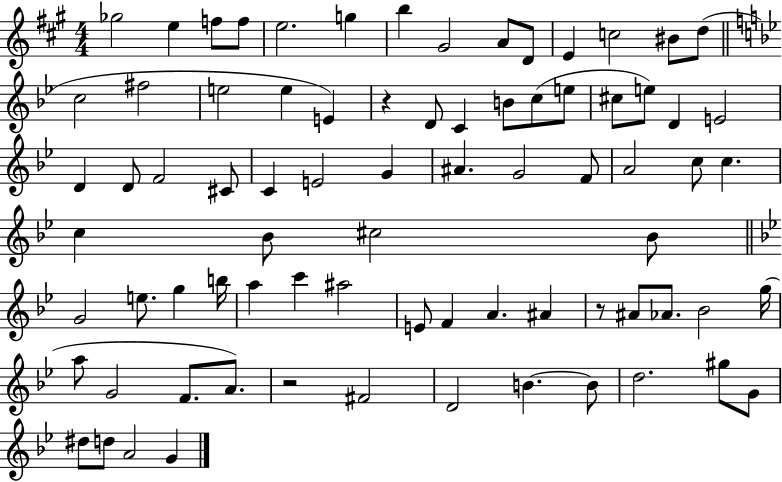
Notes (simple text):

Gb5/h E5/q F5/e F5/e E5/h. G5/q B5/q G#4/h A4/e D4/e E4/q C5/h B#4/e D5/e C5/h F#5/h E5/h E5/q E4/q R/q D4/e C4/q B4/e C5/e E5/e C#5/e E5/e D4/q E4/h D4/q D4/e F4/h C#4/e C4/q E4/h G4/q A#4/q. G4/h F4/e A4/h C5/e C5/q. C5/q Bb4/e C#5/h Bb4/e G4/h E5/e. G5/q B5/s A5/q C6/q A#5/h E4/e F4/q A4/q. A#4/q R/e A#4/e Ab4/e. Bb4/h G5/s A5/e G4/h F4/e. A4/e. R/h F#4/h D4/h B4/q. B4/e D5/h. G#5/e G4/e D#5/e D5/e A4/h G4/q